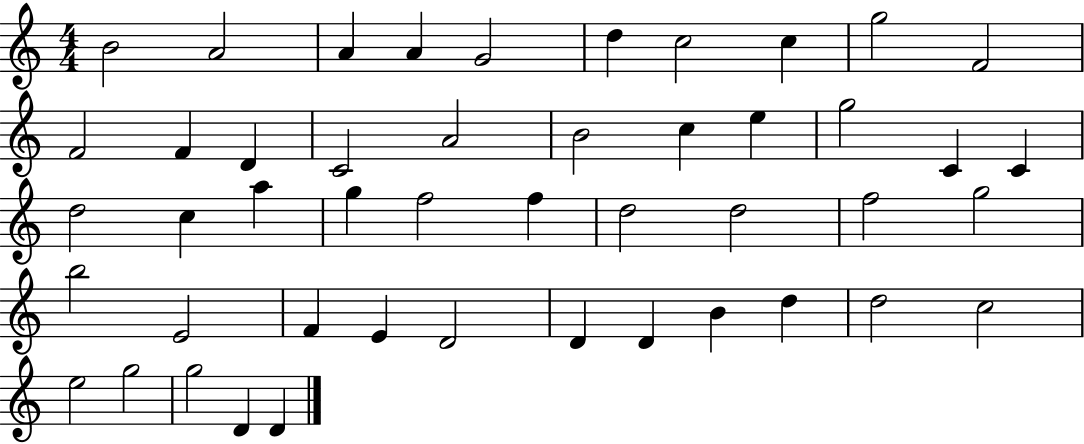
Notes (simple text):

B4/h A4/h A4/q A4/q G4/h D5/q C5/h C5/q G5/h F4/h F4/h F4/q D4/q C4/h A4/h B4/h C5/q E5/q G5/h C4/q C4/q D5/h C5/q A5/q G5/q F5/h F5/q D5/h D5/h F5/h G5/h B5/h E4/h F4/q E4/q D4/h D4/q D4/q B4/q D5/q D5/h C5/h E5/h G5/h G5/h D4/q D4/q